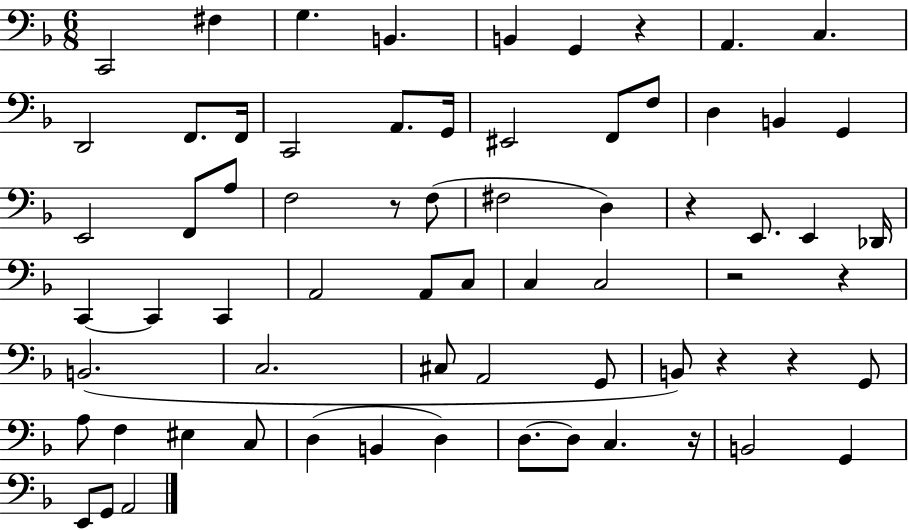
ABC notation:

X:1
T:
M:6/8
L:1/8
K:F clef=bass
C,,4 ^F,2 | G,3 =B,,3 | =B,,2 G,,2 z2 | A,,3 C,3 |
D,,4 F,,3/2 F,,/2 | C,,4 A,,3/2 G,,/2 | ^E,,4 F,, F, | D,2 =B,,2 G,,2 |
E,,4 F,, A, | F,4 z (F, | ^F,4 D,2) | z2 E,,3/2 E,,2 _D,,/2 |
C,,2- C,,2 C,,2 | A,,4 A,, C, | C,2 C,4 | z4 z2 |
(=B,,6 | C,6 | ^C, A,,4 G,, | =B,,) z2 z2 G,, |
A, F,2 ^E,2 C, | (D,2 =B,,2 D,2) | D,3/2- D, C,3 z/2 | =B,,4 G,,2 |
E,, G,, A,,4 |]